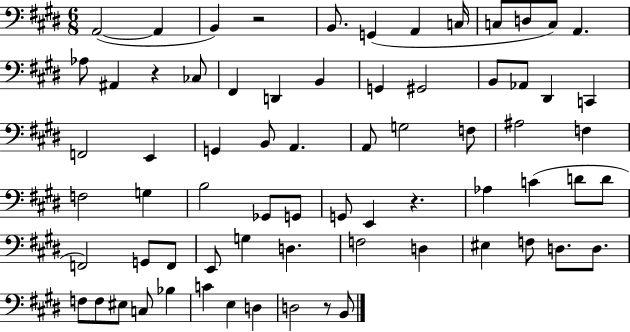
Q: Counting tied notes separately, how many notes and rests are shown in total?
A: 70